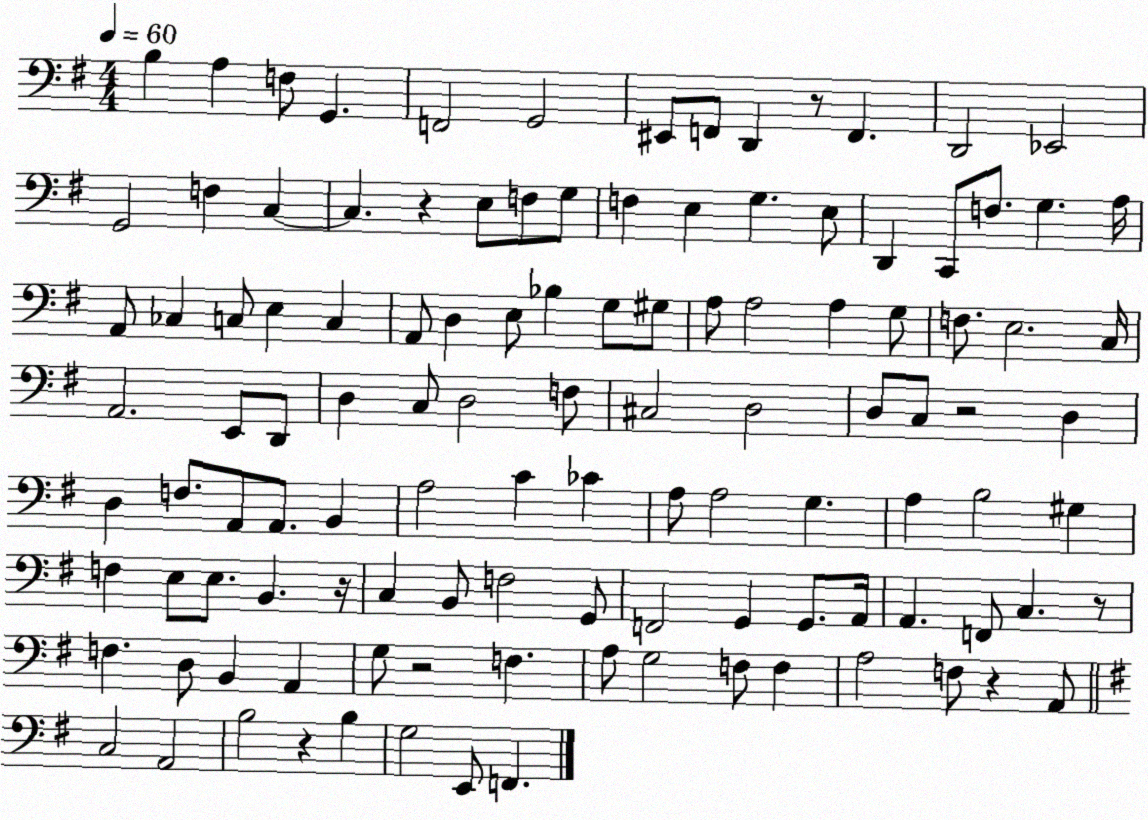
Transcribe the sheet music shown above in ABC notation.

X:1
T:
M:4/4
L:1/8
Q:1/4=60
K:G clef=bass
B,2 A,2 =F, G,,3 | =F,,4 G,,4 | ^E,, =F,, D,,2 z =F,,3 | D,,4 _E,,4 |
G,,4 =F,2 C,2- | C,3 z2 E, =F, G, | =F,2 E,2 G,3 E, | D,,2 C,, =F,3/2 G,3 A,/2 |
A,, _C,2 =C, E,2 =C,2 | A,, D,2 E, _B,2 G, ^G, | A, A,4 A,2 G, | =F,3/2 E,6 C,/2 |
A,,6 E,, D,, | D,2 C, D,4 =F, | ^C,4 D,4 | D, C, z4 D,2 |
D,2 =F,3/2 A,, A,,3/2 B,,2 | A,4 C2 _C2 | A, A,4 G,3 | A,2 B,4 ^G,2 |
=F,2 E, E,3/2 B,,3 z/2 | C,2 B,, =F,4 G,, | =F,,4 G,,2 G,,3/2 A,,/2 | A,,3 =F,, C,3 z |
=F,3 D, B,,2 A,,2 | G, z4 =F,3 | A, G,4 =F, =F,2 | A,4 =F, z2 A,, ||
K:Em clef=bass
C,4 A,,4 | B,4 z2 B,2 | G,4 E,, =F,,3 |]